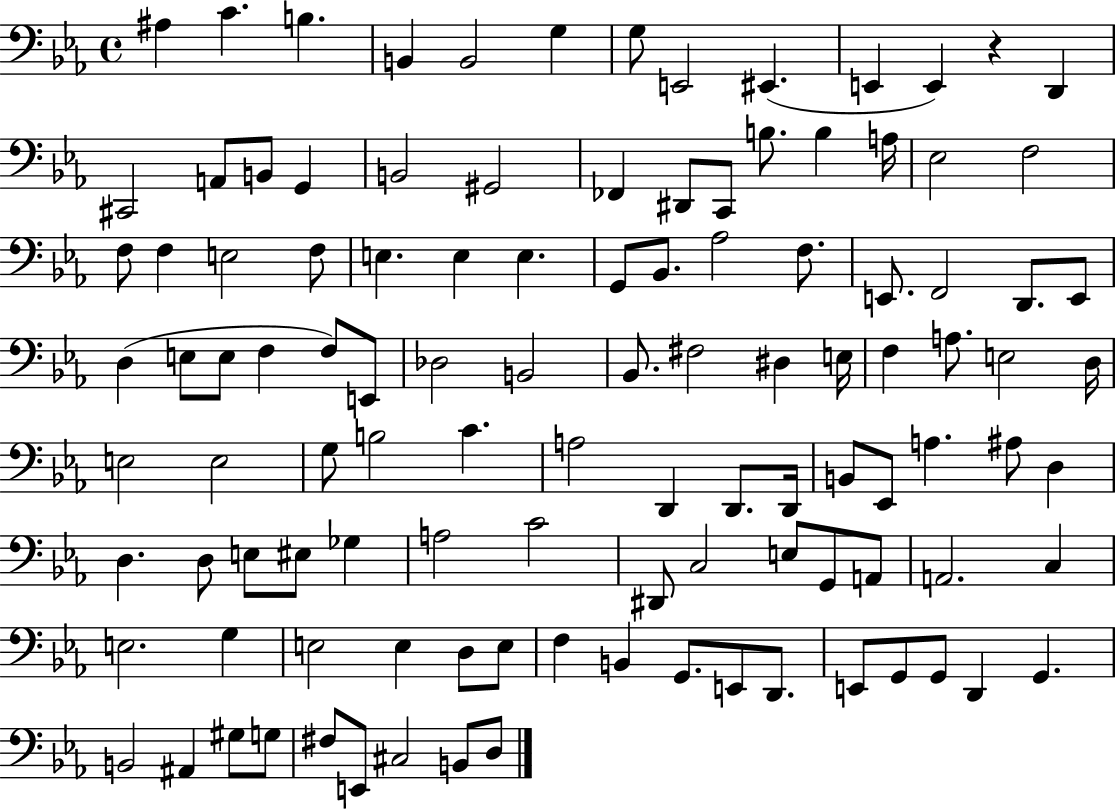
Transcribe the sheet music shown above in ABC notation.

X:1
T:
M:C
L:1/8
K:Eb clef=bass
^A,2 C3 =B,3 | =B,,2 =B,,4 G,2 | G, =E,,4 (^E,,3 | =E,,2 =E,,2) z2 D,,2 |
^C,,4 =A,, =B,, G,,2 | =B,,4 ^G,,4 | _F,,2 ^D,, C,, =B,3/2 =B,2 =A,/2 | E,4 F,4 |
F, F,2 =E,4 F, | =E,3 =E,2 =E,3 | G,, B,,3/2 A,4 F,3/2 | =E,,3/2 F,,4 D,,3/2 =E,, |
(D,2 =E, =E, F,2 F,) =E,, | _D,4 =B,,4 | B,,3/2 ^F,4 ^D,2 =E,/2 | F,2 =A,3/2 =E,4 D,/2 |
=E,4 =E,4 | G, =B,4 C3 | =A,4 D,,2 D,,3/2 D,,/2 | =B,, E,, =A,3 ^A, D,2 |
D,3 D, =E, ^E, _G,2 | =A,4 C4 | ^D,, C,4 =E, G,, =A,, | =A,,6 C,2 |
=E,6 G,2 | =E,4 =E,2 D, =E, | F,2 =B,,2 G,,3/2 =E,, D,,3/2 | =E,, G,, G,, D,,2 G,,3 |
=B,,4 ^A,,2 ^G, =G, | ^F, =E,, ^C,4 =B,, D, |]